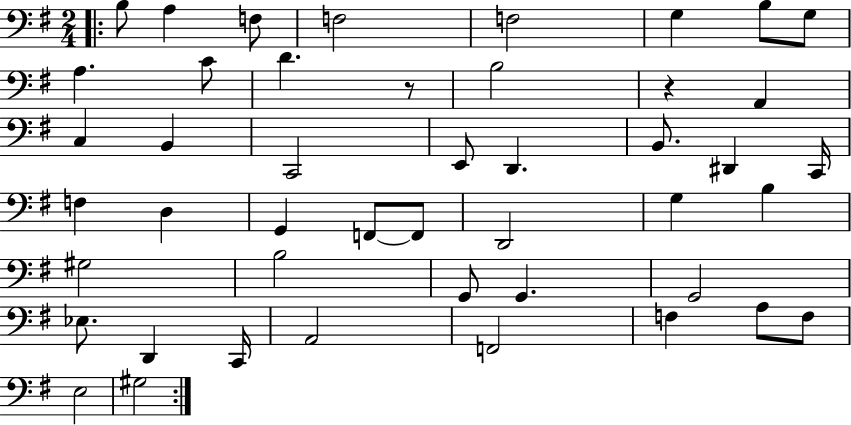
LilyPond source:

{
  \clef bass
  \numericTimeSignature
  \time 2/4
  \key g \major
  \repeat volta 2 { \bar ".|:" b8 a4 f8 | f2 | f2 | g4 b8 g8 | \break a4. c'8 | d'4. r8 | b2 | r4 a,4 | \break c4 b,4 | c,2 | e,8 d,4. | b,8. dis,4 c,16 | \break f4 d4 | g,4 f,8~ f,8 | d,2 | g4 b4 | \break gis2 | b2 | g,8 g,4. | g,2 | \break ees8. d,4 c,16 | a,2 | f,2 | f4 a8 f8 | \break e2 | gis2 | }
}